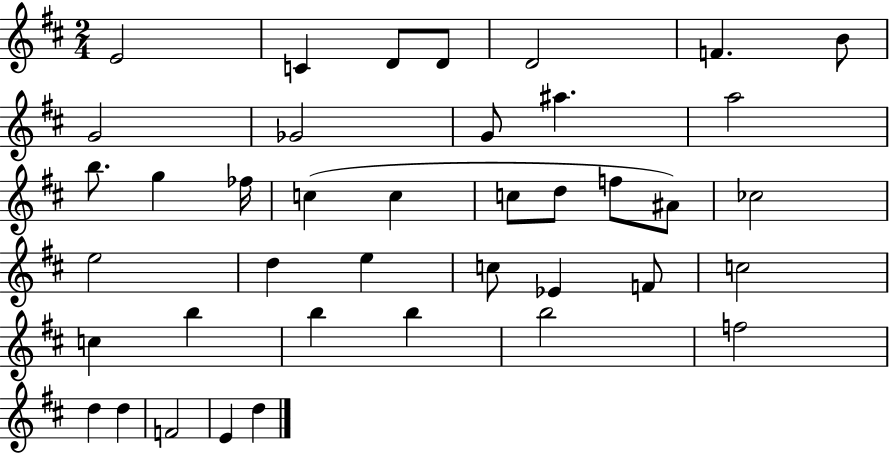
E4/h C4/q D4/e D4/e D4/h F4/q. B4/e G4/h Gb4/h G4/e A#5/q. A5/h B5/e. G5/q Fb5/s C5/q C5/q C5/e D5/e F5/e A#4/e Cb5/h E5/h D5/q E5/q C5/e Eb4/q F4/e C5/h C5/q B5/q B5/q B5/q B5/h F5/h D5/q D5/q F4/h E4/q D5/q